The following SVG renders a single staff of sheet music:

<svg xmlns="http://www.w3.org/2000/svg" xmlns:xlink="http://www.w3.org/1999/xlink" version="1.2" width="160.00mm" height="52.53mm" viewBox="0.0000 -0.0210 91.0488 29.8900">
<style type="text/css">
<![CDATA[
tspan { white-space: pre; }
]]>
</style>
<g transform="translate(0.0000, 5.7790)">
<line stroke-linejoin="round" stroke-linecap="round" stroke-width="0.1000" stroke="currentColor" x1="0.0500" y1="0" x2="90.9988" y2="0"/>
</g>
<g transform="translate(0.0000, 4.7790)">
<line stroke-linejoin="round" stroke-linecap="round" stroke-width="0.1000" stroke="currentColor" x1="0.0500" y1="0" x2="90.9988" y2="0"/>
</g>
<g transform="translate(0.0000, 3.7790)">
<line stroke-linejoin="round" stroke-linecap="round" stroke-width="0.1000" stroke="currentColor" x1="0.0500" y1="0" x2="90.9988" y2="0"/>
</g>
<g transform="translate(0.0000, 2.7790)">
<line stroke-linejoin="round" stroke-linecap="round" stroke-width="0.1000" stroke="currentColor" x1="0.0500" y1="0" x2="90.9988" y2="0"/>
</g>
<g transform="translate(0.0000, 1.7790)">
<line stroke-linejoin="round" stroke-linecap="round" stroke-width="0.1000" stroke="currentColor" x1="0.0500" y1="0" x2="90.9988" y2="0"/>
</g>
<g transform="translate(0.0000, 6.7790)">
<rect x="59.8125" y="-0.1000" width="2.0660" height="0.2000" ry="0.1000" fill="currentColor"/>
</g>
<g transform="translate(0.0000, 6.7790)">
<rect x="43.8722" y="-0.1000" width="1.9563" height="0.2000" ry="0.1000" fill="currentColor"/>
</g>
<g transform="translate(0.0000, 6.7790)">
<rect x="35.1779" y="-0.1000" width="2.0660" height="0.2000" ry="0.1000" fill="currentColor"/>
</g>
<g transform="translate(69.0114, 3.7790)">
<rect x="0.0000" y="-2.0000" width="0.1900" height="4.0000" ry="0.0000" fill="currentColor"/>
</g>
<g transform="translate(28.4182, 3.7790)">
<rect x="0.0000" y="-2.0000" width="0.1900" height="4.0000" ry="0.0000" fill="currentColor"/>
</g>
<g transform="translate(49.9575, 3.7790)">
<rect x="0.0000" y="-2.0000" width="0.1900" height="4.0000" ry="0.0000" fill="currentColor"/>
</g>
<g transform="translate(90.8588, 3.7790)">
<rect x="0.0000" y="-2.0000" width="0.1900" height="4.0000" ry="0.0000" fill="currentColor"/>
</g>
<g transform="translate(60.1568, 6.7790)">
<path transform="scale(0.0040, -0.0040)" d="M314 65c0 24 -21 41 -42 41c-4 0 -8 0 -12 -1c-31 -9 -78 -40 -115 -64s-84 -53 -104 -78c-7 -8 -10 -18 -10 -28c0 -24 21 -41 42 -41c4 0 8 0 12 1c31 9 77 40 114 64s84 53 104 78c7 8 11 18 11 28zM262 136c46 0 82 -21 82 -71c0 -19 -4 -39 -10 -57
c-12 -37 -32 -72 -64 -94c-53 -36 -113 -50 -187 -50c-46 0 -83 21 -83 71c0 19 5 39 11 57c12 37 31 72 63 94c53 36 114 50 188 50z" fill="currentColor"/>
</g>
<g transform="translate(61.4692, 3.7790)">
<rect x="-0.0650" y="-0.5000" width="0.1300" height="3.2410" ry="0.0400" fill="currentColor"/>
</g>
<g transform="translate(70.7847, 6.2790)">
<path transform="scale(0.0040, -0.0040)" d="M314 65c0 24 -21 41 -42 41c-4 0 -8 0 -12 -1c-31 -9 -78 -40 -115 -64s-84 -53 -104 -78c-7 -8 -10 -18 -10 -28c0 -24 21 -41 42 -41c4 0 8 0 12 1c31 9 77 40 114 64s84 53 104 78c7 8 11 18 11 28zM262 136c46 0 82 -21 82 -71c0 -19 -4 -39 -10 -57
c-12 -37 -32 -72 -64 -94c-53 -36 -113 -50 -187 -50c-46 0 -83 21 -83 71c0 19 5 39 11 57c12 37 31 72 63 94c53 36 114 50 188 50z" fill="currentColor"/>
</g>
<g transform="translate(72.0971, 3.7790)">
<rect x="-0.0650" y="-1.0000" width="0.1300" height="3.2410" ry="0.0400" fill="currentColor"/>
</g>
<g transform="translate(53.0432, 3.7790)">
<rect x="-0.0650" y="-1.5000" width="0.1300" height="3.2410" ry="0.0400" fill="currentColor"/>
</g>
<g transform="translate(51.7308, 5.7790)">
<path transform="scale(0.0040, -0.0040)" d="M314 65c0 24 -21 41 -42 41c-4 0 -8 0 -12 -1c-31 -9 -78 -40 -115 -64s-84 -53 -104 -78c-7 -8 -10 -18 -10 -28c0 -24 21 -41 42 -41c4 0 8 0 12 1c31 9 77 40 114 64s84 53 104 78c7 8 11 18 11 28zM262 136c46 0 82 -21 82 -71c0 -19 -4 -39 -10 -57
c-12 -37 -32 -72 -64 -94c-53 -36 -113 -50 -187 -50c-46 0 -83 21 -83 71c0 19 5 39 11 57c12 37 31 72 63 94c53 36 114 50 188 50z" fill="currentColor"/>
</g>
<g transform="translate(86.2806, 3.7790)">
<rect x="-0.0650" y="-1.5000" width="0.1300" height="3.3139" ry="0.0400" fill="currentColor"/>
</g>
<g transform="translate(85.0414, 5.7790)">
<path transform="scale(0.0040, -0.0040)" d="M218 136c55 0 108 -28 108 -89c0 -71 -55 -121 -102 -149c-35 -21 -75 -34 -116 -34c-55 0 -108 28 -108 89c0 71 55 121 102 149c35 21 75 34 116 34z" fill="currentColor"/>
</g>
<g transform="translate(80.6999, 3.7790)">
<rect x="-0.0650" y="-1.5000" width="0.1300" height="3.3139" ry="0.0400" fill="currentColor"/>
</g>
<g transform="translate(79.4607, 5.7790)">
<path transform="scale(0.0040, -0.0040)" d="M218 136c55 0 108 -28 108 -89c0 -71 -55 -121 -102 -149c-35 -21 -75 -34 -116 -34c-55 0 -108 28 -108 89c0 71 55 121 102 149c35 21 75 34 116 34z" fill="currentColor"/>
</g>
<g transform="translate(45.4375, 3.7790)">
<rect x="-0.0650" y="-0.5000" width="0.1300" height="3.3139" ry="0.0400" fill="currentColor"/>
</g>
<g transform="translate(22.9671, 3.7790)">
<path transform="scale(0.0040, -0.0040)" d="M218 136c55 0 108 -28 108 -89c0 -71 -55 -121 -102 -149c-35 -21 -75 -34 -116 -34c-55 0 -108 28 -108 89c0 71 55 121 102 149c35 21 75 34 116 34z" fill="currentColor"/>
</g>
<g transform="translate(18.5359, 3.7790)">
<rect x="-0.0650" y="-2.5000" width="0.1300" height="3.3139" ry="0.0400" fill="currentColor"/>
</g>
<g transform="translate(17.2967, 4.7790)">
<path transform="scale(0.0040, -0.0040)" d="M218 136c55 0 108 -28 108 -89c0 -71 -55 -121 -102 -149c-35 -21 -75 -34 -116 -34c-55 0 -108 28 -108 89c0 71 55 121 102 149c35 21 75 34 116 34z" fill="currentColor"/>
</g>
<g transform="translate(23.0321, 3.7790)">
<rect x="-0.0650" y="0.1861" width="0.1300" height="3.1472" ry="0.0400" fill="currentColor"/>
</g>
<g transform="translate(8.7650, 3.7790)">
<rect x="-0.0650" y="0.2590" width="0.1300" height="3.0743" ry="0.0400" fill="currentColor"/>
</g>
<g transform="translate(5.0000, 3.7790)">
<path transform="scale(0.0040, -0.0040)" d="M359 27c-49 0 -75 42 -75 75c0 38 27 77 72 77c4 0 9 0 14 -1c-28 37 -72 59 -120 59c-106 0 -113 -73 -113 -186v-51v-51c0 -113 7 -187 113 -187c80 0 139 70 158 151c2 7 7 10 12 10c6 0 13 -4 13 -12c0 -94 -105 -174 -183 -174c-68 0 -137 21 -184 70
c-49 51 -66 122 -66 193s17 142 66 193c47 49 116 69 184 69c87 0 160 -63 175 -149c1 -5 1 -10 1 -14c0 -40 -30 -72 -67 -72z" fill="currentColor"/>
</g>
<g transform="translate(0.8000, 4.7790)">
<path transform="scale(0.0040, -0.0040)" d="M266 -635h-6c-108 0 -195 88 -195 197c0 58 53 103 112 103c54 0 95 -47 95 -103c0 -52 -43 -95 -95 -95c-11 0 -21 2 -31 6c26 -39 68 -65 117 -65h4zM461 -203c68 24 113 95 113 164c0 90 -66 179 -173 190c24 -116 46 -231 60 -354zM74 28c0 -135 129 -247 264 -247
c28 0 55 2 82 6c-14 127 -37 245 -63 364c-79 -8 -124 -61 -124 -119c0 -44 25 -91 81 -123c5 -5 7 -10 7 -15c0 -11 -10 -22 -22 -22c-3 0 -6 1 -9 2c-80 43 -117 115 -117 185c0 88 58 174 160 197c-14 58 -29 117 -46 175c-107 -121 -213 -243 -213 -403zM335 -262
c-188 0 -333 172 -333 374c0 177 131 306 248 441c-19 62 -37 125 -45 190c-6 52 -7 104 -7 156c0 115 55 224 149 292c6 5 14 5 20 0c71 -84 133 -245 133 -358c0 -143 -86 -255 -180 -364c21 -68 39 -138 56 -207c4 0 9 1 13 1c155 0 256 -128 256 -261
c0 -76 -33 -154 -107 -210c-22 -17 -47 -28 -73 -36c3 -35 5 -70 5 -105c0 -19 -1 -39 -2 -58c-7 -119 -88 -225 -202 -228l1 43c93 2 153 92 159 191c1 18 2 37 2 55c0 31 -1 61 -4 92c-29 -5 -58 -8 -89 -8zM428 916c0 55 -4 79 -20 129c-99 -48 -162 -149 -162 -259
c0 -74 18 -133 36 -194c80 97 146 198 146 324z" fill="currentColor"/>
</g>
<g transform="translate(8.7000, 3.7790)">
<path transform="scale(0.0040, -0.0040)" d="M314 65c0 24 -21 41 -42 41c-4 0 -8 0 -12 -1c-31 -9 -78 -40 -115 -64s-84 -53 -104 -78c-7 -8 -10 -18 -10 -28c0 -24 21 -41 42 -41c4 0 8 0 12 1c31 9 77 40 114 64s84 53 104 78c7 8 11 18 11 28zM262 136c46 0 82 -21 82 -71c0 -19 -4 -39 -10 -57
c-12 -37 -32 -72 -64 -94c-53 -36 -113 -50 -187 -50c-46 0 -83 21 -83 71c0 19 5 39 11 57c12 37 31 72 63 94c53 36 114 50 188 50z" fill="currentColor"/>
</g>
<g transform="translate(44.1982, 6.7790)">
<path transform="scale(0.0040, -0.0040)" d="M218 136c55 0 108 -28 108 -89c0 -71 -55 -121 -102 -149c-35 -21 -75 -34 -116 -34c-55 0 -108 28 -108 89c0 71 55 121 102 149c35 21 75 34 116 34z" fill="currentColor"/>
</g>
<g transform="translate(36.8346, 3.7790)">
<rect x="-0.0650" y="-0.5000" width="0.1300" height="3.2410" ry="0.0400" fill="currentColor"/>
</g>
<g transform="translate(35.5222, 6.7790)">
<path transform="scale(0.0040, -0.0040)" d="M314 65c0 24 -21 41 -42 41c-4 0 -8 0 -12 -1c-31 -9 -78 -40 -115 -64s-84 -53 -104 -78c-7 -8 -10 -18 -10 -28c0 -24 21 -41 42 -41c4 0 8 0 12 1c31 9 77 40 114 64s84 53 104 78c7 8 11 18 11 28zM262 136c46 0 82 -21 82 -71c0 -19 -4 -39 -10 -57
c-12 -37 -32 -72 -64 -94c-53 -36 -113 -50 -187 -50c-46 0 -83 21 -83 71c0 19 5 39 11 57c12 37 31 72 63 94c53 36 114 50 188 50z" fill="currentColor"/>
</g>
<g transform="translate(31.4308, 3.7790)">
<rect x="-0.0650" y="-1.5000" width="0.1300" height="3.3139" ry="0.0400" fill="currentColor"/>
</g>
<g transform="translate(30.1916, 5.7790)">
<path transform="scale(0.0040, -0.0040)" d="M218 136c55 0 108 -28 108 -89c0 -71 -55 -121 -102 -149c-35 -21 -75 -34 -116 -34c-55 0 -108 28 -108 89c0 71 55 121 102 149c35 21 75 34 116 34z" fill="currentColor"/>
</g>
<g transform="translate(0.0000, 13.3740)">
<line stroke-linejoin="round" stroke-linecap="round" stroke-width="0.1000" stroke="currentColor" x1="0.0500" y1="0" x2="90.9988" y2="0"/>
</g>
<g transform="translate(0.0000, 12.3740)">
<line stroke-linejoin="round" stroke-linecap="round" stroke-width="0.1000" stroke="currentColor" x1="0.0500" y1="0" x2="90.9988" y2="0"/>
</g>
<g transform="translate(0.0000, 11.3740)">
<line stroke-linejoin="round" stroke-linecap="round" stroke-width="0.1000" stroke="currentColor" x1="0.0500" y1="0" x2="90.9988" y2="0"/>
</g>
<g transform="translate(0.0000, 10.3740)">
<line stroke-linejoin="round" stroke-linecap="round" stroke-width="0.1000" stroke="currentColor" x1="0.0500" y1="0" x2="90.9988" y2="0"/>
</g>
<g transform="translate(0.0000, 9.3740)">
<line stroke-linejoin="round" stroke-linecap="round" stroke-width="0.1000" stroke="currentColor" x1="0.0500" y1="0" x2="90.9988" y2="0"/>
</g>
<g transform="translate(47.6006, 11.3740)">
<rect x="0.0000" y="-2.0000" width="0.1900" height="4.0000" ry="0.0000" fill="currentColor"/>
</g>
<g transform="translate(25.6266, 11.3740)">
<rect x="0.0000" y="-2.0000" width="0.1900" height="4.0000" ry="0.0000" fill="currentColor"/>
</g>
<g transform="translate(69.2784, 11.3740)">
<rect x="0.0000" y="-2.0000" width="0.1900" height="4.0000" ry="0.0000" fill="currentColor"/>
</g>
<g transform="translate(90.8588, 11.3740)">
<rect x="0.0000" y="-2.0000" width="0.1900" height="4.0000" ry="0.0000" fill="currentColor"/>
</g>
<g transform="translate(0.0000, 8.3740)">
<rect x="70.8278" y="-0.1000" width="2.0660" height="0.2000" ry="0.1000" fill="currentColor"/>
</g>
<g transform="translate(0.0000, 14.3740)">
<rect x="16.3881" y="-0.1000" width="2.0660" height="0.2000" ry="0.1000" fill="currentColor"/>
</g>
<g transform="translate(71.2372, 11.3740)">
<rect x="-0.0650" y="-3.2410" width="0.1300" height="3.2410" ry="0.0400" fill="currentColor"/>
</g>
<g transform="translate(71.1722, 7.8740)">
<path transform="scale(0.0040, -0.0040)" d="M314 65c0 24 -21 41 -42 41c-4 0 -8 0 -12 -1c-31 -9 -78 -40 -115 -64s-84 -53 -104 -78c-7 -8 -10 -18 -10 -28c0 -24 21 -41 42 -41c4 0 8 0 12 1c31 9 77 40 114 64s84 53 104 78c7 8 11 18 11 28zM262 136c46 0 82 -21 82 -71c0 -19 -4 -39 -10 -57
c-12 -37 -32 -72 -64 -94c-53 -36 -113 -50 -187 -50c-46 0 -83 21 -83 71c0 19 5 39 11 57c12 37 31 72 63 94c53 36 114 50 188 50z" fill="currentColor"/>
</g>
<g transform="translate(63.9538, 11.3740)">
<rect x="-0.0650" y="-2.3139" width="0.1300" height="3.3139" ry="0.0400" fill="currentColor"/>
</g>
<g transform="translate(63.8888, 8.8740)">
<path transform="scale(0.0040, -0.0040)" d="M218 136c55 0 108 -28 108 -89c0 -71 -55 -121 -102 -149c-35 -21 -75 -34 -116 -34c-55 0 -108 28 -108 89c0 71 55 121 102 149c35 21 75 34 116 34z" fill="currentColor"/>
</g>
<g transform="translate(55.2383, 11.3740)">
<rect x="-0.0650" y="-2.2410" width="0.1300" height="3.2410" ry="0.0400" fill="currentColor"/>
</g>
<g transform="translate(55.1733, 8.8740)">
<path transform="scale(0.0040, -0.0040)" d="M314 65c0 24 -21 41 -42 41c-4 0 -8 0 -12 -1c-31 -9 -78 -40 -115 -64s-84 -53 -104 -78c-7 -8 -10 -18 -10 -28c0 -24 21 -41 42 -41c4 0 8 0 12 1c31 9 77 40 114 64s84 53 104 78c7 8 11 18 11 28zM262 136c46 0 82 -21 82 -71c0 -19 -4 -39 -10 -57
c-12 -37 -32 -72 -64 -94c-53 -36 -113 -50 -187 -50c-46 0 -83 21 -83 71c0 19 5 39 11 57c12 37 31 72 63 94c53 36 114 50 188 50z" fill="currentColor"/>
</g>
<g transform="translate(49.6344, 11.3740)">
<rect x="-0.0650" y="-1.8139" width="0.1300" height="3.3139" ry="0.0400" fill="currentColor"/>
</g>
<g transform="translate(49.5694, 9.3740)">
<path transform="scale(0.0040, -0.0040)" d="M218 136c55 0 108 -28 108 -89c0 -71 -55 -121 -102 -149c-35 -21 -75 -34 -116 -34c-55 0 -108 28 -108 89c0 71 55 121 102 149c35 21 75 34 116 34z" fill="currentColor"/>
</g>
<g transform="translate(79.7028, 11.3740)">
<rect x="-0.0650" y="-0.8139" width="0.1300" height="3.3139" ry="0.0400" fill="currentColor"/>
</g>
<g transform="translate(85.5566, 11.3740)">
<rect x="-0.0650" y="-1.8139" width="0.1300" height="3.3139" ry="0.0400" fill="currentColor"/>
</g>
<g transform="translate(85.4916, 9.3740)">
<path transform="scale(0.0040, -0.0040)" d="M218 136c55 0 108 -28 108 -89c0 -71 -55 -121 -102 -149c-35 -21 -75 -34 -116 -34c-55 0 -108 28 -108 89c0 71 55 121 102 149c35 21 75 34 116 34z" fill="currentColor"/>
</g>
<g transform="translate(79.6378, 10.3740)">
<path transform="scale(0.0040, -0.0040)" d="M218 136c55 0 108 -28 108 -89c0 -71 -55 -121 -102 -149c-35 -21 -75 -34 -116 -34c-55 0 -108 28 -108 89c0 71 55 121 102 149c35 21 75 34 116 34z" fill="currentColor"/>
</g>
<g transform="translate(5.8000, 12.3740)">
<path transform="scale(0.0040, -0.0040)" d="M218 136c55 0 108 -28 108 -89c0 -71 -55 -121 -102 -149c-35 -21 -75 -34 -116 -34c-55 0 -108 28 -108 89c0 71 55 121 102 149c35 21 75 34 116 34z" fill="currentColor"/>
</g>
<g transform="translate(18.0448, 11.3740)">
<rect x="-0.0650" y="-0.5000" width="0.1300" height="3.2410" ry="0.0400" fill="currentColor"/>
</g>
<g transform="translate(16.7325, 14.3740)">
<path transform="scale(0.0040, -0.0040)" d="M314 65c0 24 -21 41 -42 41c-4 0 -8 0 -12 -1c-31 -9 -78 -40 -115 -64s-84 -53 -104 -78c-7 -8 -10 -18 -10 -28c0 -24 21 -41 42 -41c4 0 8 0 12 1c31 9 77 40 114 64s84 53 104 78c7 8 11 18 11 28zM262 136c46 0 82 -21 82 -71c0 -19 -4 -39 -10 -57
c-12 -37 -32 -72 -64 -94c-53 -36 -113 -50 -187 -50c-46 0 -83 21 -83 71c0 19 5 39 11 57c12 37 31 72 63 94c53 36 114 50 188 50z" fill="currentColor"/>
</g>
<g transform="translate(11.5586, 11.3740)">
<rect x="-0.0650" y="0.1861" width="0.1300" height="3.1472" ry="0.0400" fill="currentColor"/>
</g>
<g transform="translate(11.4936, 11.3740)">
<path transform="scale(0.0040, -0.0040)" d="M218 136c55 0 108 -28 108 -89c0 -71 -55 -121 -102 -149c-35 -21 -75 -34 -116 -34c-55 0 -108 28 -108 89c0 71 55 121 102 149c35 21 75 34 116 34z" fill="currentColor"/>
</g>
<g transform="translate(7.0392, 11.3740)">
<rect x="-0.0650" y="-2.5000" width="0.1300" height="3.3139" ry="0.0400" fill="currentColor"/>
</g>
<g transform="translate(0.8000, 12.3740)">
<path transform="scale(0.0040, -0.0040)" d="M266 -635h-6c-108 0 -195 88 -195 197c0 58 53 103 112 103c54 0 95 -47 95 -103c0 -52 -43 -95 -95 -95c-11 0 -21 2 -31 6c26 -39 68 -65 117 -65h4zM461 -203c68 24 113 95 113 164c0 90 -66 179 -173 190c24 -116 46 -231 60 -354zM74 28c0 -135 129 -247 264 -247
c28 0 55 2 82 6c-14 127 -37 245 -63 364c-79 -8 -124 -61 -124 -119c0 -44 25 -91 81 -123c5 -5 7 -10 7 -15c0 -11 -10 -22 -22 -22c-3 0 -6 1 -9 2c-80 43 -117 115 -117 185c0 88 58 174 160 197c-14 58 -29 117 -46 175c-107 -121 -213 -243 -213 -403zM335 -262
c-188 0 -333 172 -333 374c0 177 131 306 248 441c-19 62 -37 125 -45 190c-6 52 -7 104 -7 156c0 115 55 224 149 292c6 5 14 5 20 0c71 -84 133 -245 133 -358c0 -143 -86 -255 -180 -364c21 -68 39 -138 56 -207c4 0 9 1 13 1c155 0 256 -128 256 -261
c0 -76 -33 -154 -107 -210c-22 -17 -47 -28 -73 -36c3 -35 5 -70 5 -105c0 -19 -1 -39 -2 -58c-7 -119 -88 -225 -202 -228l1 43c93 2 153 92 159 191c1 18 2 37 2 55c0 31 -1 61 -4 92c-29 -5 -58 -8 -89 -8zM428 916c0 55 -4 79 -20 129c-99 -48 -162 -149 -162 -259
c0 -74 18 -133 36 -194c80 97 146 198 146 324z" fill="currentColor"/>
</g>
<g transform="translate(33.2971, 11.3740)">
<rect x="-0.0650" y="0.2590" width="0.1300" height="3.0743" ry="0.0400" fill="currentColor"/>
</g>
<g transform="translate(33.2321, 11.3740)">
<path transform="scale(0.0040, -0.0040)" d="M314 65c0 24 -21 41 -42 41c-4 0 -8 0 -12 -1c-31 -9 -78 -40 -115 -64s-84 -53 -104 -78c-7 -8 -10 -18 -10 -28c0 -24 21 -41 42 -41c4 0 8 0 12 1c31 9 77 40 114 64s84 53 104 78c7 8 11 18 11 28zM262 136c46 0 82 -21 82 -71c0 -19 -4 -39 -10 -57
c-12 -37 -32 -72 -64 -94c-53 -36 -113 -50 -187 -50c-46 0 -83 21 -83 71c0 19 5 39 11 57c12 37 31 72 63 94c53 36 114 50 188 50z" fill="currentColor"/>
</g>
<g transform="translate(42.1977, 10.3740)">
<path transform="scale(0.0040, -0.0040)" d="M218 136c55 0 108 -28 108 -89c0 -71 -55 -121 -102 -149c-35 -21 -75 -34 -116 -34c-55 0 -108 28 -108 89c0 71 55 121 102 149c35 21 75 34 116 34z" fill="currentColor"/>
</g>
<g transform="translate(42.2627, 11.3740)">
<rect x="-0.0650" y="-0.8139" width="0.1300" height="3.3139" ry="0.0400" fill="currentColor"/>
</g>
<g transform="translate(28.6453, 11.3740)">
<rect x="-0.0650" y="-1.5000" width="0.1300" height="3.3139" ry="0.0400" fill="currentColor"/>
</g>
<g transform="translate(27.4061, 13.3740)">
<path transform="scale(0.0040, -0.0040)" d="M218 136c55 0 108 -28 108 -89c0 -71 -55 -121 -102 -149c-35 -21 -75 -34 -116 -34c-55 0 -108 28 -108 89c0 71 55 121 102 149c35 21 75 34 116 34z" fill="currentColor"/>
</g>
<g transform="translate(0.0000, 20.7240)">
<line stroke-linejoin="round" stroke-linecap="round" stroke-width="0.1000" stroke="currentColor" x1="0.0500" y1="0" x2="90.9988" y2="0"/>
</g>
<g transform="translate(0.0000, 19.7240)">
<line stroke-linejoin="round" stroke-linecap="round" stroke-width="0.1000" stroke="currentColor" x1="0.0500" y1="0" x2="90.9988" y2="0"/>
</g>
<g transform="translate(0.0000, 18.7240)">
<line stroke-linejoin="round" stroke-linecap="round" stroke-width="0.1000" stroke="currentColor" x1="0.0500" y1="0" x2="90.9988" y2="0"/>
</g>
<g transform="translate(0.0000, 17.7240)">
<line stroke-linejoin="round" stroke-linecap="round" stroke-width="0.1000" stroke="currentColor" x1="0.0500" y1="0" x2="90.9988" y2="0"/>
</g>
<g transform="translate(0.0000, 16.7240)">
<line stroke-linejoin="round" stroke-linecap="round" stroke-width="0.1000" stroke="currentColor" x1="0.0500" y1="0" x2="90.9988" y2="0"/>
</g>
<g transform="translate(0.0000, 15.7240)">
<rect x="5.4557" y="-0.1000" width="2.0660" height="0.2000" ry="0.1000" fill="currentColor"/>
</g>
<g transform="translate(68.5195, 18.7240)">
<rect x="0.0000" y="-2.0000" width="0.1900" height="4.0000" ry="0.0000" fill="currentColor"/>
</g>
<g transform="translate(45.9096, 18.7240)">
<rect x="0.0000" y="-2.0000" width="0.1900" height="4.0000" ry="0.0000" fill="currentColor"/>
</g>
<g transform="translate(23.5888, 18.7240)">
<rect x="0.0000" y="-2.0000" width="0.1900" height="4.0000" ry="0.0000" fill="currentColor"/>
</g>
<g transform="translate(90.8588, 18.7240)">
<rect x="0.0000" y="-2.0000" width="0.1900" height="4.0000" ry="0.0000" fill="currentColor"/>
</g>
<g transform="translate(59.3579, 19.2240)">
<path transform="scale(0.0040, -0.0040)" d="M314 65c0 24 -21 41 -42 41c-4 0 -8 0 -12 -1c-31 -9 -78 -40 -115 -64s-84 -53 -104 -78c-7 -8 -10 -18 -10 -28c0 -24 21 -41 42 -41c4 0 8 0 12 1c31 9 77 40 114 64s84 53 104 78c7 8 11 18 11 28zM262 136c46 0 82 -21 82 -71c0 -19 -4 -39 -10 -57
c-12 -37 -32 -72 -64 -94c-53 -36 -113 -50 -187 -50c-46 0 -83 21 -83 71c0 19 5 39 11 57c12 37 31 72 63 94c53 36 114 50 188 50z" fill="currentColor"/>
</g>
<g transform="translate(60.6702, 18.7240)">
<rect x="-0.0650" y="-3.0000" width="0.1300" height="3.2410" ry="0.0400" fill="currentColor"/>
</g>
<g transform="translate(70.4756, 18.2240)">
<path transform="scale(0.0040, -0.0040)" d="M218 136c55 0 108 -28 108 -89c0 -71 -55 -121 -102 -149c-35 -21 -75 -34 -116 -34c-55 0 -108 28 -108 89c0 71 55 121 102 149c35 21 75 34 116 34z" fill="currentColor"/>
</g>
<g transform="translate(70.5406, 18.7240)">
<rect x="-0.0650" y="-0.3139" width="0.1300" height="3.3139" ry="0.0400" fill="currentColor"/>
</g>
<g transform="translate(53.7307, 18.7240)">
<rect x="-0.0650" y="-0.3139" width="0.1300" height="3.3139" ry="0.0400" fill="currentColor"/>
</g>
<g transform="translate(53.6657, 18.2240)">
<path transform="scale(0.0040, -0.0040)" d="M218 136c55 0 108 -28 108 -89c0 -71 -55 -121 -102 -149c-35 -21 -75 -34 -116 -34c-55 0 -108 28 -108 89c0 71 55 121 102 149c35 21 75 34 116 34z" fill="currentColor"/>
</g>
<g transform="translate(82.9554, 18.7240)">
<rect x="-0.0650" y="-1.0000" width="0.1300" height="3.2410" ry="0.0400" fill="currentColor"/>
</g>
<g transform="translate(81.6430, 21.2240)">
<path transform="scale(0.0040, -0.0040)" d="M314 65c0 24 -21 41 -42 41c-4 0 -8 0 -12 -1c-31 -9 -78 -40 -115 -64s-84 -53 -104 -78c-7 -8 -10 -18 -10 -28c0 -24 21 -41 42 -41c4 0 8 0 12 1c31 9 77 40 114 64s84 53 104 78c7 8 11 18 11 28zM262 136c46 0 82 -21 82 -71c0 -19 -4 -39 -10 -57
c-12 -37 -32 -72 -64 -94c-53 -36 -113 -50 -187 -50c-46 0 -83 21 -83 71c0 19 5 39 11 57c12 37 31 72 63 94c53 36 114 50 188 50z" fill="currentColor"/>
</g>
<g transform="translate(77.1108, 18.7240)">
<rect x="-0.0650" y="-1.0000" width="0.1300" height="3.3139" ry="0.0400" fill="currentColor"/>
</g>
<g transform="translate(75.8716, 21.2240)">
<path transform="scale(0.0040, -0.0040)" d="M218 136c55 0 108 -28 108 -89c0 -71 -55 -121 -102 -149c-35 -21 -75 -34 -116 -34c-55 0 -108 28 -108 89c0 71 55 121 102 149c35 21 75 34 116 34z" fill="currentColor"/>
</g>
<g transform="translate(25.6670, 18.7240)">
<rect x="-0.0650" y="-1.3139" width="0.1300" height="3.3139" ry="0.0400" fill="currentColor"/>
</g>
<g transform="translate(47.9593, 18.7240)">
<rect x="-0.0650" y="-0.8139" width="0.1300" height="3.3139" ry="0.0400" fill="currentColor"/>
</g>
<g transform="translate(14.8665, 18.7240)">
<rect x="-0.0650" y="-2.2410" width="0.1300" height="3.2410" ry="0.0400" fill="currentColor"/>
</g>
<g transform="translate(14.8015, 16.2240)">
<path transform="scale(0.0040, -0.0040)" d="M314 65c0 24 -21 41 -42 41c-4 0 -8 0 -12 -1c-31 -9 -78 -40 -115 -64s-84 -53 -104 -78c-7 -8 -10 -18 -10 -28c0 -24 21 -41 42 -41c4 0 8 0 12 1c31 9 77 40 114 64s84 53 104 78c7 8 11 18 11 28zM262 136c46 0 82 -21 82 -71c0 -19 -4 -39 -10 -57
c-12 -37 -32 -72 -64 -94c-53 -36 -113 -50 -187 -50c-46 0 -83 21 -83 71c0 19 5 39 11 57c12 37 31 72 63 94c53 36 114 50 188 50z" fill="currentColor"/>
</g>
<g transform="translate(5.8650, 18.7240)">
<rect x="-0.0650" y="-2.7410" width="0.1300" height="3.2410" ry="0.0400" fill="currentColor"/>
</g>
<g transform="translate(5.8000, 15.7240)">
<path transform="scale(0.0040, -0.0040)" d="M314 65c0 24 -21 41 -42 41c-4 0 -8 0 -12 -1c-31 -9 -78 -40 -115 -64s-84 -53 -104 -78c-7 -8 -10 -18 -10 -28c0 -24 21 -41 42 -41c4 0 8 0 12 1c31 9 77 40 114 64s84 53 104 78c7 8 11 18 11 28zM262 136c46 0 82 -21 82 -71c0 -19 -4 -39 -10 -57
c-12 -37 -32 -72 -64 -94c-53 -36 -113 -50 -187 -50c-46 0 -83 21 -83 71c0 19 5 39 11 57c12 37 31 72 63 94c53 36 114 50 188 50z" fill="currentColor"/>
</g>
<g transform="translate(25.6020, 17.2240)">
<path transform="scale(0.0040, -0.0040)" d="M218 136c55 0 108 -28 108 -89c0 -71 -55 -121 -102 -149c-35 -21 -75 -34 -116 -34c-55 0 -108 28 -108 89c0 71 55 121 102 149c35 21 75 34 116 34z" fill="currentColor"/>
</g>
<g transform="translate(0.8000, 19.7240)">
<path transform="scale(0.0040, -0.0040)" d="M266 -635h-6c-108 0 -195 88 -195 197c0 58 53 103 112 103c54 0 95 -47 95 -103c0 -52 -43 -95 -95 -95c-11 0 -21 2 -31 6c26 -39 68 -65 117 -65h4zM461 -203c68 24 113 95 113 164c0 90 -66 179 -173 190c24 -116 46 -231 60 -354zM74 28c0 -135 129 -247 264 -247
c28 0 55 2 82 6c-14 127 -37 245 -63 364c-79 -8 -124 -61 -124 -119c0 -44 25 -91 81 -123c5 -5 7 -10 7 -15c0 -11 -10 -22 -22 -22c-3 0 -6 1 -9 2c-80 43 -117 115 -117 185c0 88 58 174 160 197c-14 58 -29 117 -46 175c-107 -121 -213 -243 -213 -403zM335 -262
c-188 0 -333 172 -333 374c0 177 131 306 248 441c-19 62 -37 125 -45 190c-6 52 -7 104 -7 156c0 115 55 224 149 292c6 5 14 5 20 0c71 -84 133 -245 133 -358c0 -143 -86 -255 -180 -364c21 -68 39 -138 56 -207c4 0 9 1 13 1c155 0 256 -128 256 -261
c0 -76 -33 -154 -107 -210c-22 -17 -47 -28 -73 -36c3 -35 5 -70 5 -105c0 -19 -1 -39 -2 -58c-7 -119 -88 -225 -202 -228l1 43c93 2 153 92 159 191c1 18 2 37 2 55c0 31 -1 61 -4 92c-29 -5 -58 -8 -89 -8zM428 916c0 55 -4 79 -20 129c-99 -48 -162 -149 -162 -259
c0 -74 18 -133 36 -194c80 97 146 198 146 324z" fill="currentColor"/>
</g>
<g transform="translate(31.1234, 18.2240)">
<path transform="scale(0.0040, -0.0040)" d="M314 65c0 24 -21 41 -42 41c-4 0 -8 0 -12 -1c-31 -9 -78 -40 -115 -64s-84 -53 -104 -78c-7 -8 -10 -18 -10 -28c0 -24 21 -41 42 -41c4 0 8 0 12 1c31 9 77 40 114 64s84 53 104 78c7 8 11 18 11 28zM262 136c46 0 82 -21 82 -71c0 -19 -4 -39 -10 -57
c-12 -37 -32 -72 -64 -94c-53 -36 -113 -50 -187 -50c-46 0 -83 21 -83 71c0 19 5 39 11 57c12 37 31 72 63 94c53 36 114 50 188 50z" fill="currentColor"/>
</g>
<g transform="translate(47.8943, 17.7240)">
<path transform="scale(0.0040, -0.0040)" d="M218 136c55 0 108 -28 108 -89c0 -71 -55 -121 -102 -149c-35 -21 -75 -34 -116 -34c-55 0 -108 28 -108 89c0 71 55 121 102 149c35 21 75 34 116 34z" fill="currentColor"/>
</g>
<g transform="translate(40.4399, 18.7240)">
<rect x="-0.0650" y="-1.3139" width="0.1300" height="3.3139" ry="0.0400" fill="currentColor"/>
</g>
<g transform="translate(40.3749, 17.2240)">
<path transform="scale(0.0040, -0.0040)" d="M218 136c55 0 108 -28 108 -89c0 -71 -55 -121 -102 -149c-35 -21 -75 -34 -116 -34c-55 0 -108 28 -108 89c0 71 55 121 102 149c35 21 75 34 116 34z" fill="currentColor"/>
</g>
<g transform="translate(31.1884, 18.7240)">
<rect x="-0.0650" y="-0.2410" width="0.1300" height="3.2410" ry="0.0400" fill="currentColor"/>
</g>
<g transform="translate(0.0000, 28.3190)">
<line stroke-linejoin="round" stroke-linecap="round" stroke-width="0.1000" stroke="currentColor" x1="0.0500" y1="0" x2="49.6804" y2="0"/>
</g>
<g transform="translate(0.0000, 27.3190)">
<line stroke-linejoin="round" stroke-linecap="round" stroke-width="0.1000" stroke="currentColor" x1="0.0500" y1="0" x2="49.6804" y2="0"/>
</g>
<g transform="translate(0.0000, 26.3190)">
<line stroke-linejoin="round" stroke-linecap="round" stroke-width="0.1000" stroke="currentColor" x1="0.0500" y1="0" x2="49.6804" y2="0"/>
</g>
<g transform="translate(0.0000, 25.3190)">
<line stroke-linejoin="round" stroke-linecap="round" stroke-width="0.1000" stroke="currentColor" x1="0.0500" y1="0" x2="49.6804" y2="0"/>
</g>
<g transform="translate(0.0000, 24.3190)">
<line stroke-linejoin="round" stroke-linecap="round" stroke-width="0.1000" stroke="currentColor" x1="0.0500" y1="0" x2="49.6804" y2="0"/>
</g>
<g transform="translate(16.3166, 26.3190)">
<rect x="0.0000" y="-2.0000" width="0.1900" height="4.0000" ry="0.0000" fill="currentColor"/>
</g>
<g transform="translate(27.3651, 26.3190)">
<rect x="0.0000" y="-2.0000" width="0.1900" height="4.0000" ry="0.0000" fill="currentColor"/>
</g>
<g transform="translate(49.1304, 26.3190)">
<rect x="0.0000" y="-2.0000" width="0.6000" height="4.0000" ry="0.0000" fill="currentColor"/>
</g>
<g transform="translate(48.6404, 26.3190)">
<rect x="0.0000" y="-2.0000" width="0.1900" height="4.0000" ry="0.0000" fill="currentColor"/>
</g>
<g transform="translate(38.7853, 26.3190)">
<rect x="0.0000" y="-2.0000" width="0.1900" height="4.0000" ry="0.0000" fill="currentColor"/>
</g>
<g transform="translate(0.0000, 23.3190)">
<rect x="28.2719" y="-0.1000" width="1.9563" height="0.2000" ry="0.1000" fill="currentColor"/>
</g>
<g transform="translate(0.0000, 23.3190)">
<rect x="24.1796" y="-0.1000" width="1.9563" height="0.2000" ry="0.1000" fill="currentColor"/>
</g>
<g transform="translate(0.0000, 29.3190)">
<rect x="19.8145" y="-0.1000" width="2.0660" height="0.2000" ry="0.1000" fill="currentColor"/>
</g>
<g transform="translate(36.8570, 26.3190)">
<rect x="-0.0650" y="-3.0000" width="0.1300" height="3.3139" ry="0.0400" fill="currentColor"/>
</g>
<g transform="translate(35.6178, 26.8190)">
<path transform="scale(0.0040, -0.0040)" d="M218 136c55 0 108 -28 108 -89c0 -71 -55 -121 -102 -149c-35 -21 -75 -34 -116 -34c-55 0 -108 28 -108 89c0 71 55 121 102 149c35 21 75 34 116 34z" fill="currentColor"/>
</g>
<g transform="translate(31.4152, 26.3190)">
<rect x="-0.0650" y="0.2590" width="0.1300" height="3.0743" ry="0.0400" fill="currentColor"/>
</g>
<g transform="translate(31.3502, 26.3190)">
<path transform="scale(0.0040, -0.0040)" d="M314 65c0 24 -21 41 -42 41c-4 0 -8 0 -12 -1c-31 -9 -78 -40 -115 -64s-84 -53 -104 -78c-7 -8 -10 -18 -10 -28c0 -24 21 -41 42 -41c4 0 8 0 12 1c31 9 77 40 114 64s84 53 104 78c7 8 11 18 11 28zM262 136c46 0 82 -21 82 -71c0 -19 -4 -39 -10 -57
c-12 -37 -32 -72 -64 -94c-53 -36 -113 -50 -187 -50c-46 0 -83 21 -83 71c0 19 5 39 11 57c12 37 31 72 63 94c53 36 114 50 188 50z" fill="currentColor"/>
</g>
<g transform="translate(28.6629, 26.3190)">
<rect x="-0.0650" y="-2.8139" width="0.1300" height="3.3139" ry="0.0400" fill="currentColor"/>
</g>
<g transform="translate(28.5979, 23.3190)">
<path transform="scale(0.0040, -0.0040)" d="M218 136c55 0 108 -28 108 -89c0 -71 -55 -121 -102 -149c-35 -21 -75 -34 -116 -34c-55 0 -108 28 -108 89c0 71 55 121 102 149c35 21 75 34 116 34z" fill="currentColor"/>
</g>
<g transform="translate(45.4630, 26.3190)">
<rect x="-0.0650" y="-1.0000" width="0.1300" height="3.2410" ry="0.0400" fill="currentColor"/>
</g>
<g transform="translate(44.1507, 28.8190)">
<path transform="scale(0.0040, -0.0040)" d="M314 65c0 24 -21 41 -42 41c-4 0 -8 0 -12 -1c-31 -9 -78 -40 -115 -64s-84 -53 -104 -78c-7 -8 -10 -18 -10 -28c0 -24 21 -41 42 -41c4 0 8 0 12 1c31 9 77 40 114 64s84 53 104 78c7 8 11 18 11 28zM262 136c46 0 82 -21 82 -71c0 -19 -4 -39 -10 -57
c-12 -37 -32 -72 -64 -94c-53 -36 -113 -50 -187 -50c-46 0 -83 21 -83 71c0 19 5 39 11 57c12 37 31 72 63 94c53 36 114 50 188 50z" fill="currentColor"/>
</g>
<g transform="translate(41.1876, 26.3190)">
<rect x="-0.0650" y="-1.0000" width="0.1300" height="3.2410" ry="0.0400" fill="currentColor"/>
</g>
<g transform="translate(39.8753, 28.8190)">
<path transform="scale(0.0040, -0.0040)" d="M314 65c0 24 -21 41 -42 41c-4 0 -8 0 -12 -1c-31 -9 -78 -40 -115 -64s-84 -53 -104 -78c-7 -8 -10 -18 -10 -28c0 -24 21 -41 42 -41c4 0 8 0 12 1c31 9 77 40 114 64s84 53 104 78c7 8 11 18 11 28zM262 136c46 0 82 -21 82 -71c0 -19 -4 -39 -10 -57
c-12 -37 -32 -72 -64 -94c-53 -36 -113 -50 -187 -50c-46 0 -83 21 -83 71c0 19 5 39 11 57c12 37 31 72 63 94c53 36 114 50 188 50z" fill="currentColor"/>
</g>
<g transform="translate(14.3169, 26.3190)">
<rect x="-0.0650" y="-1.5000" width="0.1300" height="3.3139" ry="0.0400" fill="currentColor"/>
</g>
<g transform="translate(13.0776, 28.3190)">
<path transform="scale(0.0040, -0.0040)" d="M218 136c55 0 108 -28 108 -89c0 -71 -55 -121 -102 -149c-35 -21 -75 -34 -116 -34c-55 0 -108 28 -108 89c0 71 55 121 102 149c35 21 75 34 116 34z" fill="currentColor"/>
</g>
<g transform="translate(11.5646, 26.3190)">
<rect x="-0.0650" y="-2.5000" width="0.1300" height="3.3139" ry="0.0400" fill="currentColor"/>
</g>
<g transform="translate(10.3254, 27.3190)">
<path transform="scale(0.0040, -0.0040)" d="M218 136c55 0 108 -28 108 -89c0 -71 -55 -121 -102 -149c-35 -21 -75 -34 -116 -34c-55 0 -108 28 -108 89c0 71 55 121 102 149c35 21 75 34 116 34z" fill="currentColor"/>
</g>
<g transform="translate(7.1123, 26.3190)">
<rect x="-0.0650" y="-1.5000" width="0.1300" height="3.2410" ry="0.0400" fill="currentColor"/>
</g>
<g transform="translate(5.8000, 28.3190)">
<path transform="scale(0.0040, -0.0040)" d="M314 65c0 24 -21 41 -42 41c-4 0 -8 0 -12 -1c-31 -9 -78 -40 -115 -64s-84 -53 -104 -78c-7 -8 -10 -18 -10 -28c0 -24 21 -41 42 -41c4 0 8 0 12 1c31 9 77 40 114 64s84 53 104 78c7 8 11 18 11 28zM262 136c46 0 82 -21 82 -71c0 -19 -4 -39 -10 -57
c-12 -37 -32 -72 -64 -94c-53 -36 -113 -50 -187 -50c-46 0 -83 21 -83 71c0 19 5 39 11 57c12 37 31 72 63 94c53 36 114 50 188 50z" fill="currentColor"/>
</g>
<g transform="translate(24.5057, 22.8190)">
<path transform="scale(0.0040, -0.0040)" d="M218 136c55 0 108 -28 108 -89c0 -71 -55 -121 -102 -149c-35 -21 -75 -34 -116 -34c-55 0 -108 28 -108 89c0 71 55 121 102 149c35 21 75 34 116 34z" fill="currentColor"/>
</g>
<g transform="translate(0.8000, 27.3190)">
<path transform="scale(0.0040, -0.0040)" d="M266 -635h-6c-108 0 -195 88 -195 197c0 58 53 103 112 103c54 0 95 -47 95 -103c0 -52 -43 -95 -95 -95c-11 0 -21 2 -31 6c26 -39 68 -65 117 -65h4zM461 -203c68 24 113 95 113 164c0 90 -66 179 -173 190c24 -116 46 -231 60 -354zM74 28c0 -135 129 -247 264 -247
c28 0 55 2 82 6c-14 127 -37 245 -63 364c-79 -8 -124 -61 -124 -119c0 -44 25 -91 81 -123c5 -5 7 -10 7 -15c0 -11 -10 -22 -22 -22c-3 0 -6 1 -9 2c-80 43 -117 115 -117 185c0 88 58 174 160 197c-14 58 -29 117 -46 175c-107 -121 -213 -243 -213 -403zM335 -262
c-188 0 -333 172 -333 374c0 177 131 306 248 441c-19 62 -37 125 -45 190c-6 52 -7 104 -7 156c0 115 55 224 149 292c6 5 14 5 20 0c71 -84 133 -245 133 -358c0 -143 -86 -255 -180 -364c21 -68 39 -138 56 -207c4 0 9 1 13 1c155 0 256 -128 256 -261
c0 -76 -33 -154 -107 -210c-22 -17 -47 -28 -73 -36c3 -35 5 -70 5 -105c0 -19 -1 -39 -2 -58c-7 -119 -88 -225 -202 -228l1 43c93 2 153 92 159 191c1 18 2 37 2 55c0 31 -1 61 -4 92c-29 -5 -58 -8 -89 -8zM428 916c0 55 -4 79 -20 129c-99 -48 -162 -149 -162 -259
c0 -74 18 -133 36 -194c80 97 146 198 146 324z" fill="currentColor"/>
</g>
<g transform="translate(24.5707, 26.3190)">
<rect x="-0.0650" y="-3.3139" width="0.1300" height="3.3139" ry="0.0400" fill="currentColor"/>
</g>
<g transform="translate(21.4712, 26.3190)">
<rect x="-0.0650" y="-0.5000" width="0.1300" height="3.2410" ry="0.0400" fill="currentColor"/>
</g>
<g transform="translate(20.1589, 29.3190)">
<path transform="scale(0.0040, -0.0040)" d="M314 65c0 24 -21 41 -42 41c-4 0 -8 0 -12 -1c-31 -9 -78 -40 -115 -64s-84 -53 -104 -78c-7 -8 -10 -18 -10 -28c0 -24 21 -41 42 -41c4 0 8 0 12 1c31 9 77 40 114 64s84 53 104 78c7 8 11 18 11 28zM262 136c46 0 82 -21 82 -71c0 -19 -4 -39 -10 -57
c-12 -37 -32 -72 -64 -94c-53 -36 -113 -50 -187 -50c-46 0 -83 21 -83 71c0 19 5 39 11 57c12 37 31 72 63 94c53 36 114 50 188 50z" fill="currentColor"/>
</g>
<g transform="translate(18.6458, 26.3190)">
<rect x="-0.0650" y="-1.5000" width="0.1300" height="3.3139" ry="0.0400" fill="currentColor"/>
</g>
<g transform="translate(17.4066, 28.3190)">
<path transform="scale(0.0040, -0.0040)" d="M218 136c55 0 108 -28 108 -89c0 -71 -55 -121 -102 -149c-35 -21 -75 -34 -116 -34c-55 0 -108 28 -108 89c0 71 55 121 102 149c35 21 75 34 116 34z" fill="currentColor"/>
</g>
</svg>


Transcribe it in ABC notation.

X:1
T:
M:C
L:1/8
K:C
B4 G2 B2 | E2 C4 C2 | E4 C4 | D4 E2 E2 |
G2 B2 C4 | E2 B4 d2 | f2 g4 g2 | b4 d2 f2 |
a4 g4 | e2 c4 e2 | d2 c2 A4 | c2 D2 D4 |
E4 G2 E2 | E2 C4 b2 | a2 B4 A2 | D4 D4 |]